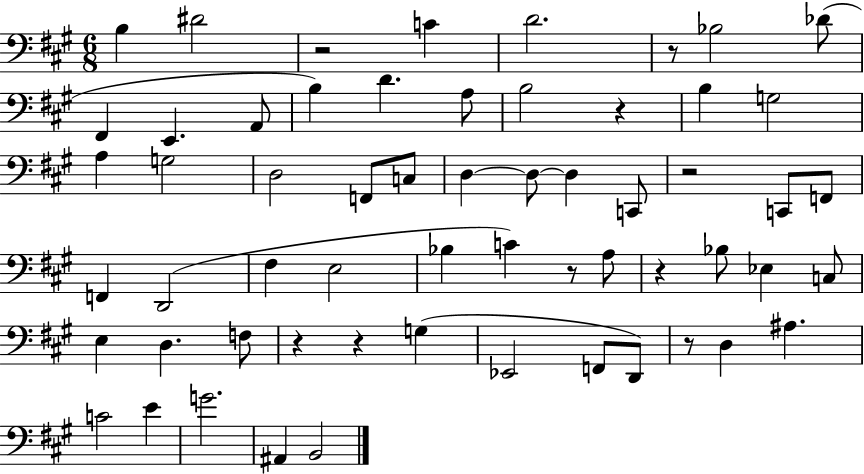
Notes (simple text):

B3/q D#4/h R/h C4/q D4/h. R/e Bb3/h Db4/e F#2/q E2/q. A2/e B3/q D4/q. A3/e B3/h R/q B3/q G3/h A3/q G3/h D3/h F2/e C3/e D3/q D3/e D3/q C2/e R/h C2/e F2/e F2/q D2/h F#3/q E3/h Bb3/q C4/q R/e A3/e R/q Bb3/e Eb3/q C3/e E3/q D3/q. F3/e R/q R/q G3/q Eb2/h F2/e D2/e R/e D3/q A#3/q. C4/h E4/q G4/h. A#2/q B2/h